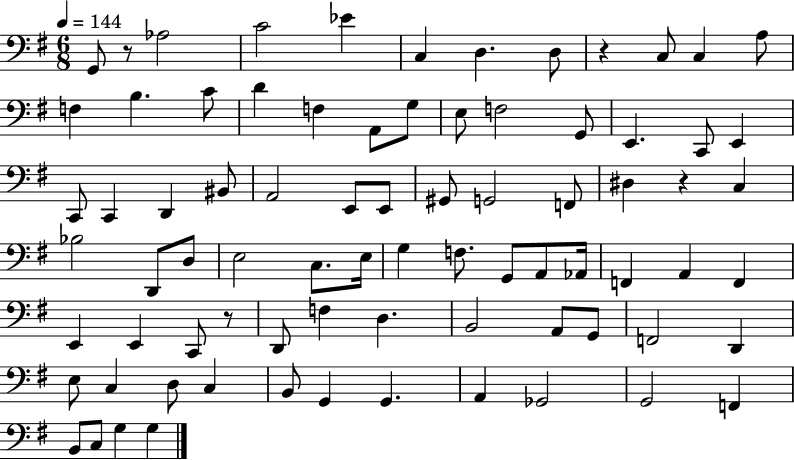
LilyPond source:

{
  \clef bass
  \numericTimeSignature
  \time 6/8
  \key g \major
  \tempo 4 = 144
  g,8 r8 aes2 | c'2 ees'4 | c4 d4. d8 | r4 c8 c4 a8 | \break f4 b4. c'8 | d'4 f4 a,8 g8 | e8 f2 g,8 | e,4. c,8 e,4 | \break c,8 c,4 d,4 bis,8 | a,2 e,8 e,8 | gis,8 g,2 f,8 | dis4 r4 c4 | \break bes2 d,8 d8 | e2 c8. e16 | g4 f8. g,8 a,8 aes,16 | f,4 a,4 f,4 | \break e,4 e,4 c,8 r8 | d,8 f4 d4. | b,2 a,8 g,8 | f,2 d,4 | \break e8 c4 d8 c4 | b,8 g,4 g,4. | a,4 ges,2 | g,2 f,4 | \break b,8 c8 g4 g4 | \bar "|."
}